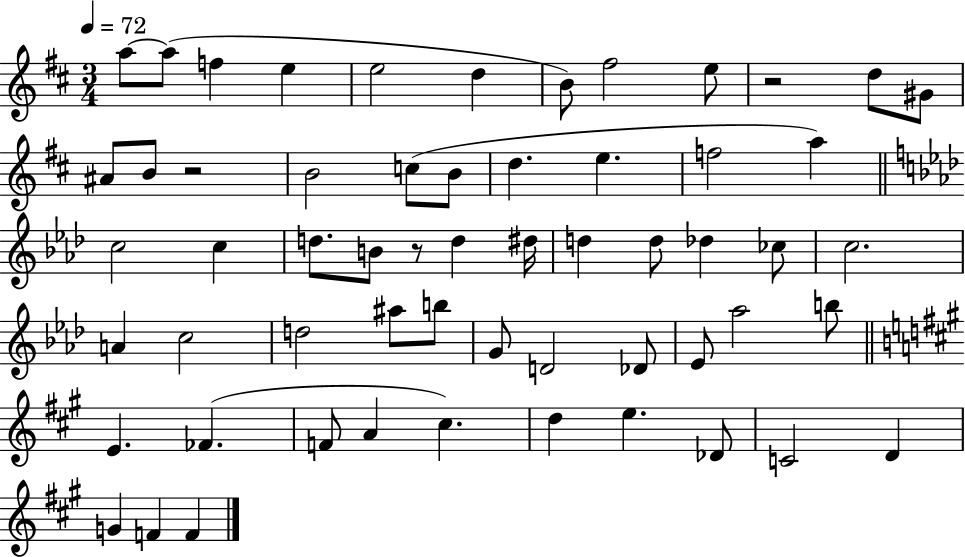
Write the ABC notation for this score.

X:1
T:
M:3/4
L:1/8
Q:1/4=72
K:D
a- (a =f2 e2 | e4 d2 | B) f4 e | z4 d ^G |
^A B z4 | B4 (=c B | d3 e3 | =f4 a2) ||
K:Fm
c4 c2 | =d3/2 =B z =d2 ^d/2 | =d2 =d _d2 _c | c6 |
=A2 c4 | =d4 ^a =b | G =D4 _D | E a4 =b ||
K:A
E3 (_F3 | =F A2 c3) | d2 e3 _D | =C4 D2 |
=G2 =F2 =F2 |]